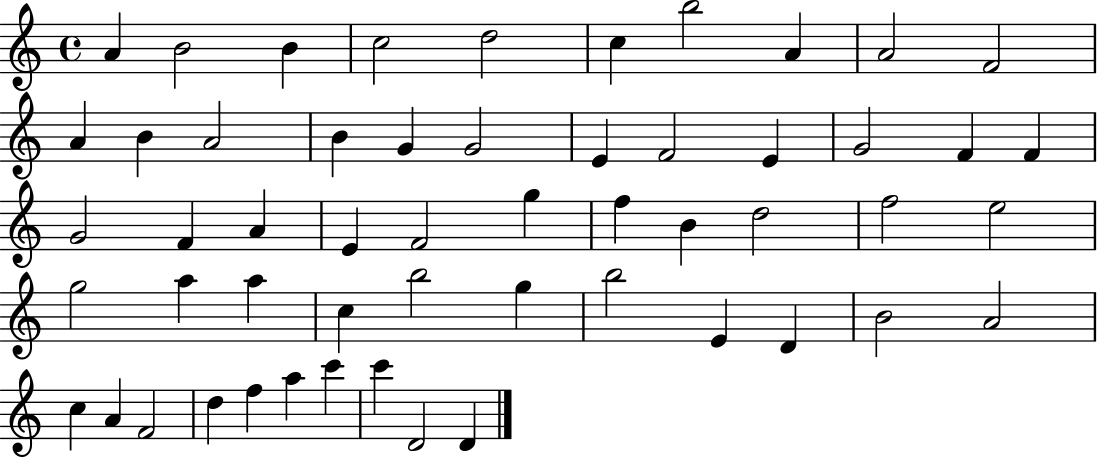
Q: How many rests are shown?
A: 0